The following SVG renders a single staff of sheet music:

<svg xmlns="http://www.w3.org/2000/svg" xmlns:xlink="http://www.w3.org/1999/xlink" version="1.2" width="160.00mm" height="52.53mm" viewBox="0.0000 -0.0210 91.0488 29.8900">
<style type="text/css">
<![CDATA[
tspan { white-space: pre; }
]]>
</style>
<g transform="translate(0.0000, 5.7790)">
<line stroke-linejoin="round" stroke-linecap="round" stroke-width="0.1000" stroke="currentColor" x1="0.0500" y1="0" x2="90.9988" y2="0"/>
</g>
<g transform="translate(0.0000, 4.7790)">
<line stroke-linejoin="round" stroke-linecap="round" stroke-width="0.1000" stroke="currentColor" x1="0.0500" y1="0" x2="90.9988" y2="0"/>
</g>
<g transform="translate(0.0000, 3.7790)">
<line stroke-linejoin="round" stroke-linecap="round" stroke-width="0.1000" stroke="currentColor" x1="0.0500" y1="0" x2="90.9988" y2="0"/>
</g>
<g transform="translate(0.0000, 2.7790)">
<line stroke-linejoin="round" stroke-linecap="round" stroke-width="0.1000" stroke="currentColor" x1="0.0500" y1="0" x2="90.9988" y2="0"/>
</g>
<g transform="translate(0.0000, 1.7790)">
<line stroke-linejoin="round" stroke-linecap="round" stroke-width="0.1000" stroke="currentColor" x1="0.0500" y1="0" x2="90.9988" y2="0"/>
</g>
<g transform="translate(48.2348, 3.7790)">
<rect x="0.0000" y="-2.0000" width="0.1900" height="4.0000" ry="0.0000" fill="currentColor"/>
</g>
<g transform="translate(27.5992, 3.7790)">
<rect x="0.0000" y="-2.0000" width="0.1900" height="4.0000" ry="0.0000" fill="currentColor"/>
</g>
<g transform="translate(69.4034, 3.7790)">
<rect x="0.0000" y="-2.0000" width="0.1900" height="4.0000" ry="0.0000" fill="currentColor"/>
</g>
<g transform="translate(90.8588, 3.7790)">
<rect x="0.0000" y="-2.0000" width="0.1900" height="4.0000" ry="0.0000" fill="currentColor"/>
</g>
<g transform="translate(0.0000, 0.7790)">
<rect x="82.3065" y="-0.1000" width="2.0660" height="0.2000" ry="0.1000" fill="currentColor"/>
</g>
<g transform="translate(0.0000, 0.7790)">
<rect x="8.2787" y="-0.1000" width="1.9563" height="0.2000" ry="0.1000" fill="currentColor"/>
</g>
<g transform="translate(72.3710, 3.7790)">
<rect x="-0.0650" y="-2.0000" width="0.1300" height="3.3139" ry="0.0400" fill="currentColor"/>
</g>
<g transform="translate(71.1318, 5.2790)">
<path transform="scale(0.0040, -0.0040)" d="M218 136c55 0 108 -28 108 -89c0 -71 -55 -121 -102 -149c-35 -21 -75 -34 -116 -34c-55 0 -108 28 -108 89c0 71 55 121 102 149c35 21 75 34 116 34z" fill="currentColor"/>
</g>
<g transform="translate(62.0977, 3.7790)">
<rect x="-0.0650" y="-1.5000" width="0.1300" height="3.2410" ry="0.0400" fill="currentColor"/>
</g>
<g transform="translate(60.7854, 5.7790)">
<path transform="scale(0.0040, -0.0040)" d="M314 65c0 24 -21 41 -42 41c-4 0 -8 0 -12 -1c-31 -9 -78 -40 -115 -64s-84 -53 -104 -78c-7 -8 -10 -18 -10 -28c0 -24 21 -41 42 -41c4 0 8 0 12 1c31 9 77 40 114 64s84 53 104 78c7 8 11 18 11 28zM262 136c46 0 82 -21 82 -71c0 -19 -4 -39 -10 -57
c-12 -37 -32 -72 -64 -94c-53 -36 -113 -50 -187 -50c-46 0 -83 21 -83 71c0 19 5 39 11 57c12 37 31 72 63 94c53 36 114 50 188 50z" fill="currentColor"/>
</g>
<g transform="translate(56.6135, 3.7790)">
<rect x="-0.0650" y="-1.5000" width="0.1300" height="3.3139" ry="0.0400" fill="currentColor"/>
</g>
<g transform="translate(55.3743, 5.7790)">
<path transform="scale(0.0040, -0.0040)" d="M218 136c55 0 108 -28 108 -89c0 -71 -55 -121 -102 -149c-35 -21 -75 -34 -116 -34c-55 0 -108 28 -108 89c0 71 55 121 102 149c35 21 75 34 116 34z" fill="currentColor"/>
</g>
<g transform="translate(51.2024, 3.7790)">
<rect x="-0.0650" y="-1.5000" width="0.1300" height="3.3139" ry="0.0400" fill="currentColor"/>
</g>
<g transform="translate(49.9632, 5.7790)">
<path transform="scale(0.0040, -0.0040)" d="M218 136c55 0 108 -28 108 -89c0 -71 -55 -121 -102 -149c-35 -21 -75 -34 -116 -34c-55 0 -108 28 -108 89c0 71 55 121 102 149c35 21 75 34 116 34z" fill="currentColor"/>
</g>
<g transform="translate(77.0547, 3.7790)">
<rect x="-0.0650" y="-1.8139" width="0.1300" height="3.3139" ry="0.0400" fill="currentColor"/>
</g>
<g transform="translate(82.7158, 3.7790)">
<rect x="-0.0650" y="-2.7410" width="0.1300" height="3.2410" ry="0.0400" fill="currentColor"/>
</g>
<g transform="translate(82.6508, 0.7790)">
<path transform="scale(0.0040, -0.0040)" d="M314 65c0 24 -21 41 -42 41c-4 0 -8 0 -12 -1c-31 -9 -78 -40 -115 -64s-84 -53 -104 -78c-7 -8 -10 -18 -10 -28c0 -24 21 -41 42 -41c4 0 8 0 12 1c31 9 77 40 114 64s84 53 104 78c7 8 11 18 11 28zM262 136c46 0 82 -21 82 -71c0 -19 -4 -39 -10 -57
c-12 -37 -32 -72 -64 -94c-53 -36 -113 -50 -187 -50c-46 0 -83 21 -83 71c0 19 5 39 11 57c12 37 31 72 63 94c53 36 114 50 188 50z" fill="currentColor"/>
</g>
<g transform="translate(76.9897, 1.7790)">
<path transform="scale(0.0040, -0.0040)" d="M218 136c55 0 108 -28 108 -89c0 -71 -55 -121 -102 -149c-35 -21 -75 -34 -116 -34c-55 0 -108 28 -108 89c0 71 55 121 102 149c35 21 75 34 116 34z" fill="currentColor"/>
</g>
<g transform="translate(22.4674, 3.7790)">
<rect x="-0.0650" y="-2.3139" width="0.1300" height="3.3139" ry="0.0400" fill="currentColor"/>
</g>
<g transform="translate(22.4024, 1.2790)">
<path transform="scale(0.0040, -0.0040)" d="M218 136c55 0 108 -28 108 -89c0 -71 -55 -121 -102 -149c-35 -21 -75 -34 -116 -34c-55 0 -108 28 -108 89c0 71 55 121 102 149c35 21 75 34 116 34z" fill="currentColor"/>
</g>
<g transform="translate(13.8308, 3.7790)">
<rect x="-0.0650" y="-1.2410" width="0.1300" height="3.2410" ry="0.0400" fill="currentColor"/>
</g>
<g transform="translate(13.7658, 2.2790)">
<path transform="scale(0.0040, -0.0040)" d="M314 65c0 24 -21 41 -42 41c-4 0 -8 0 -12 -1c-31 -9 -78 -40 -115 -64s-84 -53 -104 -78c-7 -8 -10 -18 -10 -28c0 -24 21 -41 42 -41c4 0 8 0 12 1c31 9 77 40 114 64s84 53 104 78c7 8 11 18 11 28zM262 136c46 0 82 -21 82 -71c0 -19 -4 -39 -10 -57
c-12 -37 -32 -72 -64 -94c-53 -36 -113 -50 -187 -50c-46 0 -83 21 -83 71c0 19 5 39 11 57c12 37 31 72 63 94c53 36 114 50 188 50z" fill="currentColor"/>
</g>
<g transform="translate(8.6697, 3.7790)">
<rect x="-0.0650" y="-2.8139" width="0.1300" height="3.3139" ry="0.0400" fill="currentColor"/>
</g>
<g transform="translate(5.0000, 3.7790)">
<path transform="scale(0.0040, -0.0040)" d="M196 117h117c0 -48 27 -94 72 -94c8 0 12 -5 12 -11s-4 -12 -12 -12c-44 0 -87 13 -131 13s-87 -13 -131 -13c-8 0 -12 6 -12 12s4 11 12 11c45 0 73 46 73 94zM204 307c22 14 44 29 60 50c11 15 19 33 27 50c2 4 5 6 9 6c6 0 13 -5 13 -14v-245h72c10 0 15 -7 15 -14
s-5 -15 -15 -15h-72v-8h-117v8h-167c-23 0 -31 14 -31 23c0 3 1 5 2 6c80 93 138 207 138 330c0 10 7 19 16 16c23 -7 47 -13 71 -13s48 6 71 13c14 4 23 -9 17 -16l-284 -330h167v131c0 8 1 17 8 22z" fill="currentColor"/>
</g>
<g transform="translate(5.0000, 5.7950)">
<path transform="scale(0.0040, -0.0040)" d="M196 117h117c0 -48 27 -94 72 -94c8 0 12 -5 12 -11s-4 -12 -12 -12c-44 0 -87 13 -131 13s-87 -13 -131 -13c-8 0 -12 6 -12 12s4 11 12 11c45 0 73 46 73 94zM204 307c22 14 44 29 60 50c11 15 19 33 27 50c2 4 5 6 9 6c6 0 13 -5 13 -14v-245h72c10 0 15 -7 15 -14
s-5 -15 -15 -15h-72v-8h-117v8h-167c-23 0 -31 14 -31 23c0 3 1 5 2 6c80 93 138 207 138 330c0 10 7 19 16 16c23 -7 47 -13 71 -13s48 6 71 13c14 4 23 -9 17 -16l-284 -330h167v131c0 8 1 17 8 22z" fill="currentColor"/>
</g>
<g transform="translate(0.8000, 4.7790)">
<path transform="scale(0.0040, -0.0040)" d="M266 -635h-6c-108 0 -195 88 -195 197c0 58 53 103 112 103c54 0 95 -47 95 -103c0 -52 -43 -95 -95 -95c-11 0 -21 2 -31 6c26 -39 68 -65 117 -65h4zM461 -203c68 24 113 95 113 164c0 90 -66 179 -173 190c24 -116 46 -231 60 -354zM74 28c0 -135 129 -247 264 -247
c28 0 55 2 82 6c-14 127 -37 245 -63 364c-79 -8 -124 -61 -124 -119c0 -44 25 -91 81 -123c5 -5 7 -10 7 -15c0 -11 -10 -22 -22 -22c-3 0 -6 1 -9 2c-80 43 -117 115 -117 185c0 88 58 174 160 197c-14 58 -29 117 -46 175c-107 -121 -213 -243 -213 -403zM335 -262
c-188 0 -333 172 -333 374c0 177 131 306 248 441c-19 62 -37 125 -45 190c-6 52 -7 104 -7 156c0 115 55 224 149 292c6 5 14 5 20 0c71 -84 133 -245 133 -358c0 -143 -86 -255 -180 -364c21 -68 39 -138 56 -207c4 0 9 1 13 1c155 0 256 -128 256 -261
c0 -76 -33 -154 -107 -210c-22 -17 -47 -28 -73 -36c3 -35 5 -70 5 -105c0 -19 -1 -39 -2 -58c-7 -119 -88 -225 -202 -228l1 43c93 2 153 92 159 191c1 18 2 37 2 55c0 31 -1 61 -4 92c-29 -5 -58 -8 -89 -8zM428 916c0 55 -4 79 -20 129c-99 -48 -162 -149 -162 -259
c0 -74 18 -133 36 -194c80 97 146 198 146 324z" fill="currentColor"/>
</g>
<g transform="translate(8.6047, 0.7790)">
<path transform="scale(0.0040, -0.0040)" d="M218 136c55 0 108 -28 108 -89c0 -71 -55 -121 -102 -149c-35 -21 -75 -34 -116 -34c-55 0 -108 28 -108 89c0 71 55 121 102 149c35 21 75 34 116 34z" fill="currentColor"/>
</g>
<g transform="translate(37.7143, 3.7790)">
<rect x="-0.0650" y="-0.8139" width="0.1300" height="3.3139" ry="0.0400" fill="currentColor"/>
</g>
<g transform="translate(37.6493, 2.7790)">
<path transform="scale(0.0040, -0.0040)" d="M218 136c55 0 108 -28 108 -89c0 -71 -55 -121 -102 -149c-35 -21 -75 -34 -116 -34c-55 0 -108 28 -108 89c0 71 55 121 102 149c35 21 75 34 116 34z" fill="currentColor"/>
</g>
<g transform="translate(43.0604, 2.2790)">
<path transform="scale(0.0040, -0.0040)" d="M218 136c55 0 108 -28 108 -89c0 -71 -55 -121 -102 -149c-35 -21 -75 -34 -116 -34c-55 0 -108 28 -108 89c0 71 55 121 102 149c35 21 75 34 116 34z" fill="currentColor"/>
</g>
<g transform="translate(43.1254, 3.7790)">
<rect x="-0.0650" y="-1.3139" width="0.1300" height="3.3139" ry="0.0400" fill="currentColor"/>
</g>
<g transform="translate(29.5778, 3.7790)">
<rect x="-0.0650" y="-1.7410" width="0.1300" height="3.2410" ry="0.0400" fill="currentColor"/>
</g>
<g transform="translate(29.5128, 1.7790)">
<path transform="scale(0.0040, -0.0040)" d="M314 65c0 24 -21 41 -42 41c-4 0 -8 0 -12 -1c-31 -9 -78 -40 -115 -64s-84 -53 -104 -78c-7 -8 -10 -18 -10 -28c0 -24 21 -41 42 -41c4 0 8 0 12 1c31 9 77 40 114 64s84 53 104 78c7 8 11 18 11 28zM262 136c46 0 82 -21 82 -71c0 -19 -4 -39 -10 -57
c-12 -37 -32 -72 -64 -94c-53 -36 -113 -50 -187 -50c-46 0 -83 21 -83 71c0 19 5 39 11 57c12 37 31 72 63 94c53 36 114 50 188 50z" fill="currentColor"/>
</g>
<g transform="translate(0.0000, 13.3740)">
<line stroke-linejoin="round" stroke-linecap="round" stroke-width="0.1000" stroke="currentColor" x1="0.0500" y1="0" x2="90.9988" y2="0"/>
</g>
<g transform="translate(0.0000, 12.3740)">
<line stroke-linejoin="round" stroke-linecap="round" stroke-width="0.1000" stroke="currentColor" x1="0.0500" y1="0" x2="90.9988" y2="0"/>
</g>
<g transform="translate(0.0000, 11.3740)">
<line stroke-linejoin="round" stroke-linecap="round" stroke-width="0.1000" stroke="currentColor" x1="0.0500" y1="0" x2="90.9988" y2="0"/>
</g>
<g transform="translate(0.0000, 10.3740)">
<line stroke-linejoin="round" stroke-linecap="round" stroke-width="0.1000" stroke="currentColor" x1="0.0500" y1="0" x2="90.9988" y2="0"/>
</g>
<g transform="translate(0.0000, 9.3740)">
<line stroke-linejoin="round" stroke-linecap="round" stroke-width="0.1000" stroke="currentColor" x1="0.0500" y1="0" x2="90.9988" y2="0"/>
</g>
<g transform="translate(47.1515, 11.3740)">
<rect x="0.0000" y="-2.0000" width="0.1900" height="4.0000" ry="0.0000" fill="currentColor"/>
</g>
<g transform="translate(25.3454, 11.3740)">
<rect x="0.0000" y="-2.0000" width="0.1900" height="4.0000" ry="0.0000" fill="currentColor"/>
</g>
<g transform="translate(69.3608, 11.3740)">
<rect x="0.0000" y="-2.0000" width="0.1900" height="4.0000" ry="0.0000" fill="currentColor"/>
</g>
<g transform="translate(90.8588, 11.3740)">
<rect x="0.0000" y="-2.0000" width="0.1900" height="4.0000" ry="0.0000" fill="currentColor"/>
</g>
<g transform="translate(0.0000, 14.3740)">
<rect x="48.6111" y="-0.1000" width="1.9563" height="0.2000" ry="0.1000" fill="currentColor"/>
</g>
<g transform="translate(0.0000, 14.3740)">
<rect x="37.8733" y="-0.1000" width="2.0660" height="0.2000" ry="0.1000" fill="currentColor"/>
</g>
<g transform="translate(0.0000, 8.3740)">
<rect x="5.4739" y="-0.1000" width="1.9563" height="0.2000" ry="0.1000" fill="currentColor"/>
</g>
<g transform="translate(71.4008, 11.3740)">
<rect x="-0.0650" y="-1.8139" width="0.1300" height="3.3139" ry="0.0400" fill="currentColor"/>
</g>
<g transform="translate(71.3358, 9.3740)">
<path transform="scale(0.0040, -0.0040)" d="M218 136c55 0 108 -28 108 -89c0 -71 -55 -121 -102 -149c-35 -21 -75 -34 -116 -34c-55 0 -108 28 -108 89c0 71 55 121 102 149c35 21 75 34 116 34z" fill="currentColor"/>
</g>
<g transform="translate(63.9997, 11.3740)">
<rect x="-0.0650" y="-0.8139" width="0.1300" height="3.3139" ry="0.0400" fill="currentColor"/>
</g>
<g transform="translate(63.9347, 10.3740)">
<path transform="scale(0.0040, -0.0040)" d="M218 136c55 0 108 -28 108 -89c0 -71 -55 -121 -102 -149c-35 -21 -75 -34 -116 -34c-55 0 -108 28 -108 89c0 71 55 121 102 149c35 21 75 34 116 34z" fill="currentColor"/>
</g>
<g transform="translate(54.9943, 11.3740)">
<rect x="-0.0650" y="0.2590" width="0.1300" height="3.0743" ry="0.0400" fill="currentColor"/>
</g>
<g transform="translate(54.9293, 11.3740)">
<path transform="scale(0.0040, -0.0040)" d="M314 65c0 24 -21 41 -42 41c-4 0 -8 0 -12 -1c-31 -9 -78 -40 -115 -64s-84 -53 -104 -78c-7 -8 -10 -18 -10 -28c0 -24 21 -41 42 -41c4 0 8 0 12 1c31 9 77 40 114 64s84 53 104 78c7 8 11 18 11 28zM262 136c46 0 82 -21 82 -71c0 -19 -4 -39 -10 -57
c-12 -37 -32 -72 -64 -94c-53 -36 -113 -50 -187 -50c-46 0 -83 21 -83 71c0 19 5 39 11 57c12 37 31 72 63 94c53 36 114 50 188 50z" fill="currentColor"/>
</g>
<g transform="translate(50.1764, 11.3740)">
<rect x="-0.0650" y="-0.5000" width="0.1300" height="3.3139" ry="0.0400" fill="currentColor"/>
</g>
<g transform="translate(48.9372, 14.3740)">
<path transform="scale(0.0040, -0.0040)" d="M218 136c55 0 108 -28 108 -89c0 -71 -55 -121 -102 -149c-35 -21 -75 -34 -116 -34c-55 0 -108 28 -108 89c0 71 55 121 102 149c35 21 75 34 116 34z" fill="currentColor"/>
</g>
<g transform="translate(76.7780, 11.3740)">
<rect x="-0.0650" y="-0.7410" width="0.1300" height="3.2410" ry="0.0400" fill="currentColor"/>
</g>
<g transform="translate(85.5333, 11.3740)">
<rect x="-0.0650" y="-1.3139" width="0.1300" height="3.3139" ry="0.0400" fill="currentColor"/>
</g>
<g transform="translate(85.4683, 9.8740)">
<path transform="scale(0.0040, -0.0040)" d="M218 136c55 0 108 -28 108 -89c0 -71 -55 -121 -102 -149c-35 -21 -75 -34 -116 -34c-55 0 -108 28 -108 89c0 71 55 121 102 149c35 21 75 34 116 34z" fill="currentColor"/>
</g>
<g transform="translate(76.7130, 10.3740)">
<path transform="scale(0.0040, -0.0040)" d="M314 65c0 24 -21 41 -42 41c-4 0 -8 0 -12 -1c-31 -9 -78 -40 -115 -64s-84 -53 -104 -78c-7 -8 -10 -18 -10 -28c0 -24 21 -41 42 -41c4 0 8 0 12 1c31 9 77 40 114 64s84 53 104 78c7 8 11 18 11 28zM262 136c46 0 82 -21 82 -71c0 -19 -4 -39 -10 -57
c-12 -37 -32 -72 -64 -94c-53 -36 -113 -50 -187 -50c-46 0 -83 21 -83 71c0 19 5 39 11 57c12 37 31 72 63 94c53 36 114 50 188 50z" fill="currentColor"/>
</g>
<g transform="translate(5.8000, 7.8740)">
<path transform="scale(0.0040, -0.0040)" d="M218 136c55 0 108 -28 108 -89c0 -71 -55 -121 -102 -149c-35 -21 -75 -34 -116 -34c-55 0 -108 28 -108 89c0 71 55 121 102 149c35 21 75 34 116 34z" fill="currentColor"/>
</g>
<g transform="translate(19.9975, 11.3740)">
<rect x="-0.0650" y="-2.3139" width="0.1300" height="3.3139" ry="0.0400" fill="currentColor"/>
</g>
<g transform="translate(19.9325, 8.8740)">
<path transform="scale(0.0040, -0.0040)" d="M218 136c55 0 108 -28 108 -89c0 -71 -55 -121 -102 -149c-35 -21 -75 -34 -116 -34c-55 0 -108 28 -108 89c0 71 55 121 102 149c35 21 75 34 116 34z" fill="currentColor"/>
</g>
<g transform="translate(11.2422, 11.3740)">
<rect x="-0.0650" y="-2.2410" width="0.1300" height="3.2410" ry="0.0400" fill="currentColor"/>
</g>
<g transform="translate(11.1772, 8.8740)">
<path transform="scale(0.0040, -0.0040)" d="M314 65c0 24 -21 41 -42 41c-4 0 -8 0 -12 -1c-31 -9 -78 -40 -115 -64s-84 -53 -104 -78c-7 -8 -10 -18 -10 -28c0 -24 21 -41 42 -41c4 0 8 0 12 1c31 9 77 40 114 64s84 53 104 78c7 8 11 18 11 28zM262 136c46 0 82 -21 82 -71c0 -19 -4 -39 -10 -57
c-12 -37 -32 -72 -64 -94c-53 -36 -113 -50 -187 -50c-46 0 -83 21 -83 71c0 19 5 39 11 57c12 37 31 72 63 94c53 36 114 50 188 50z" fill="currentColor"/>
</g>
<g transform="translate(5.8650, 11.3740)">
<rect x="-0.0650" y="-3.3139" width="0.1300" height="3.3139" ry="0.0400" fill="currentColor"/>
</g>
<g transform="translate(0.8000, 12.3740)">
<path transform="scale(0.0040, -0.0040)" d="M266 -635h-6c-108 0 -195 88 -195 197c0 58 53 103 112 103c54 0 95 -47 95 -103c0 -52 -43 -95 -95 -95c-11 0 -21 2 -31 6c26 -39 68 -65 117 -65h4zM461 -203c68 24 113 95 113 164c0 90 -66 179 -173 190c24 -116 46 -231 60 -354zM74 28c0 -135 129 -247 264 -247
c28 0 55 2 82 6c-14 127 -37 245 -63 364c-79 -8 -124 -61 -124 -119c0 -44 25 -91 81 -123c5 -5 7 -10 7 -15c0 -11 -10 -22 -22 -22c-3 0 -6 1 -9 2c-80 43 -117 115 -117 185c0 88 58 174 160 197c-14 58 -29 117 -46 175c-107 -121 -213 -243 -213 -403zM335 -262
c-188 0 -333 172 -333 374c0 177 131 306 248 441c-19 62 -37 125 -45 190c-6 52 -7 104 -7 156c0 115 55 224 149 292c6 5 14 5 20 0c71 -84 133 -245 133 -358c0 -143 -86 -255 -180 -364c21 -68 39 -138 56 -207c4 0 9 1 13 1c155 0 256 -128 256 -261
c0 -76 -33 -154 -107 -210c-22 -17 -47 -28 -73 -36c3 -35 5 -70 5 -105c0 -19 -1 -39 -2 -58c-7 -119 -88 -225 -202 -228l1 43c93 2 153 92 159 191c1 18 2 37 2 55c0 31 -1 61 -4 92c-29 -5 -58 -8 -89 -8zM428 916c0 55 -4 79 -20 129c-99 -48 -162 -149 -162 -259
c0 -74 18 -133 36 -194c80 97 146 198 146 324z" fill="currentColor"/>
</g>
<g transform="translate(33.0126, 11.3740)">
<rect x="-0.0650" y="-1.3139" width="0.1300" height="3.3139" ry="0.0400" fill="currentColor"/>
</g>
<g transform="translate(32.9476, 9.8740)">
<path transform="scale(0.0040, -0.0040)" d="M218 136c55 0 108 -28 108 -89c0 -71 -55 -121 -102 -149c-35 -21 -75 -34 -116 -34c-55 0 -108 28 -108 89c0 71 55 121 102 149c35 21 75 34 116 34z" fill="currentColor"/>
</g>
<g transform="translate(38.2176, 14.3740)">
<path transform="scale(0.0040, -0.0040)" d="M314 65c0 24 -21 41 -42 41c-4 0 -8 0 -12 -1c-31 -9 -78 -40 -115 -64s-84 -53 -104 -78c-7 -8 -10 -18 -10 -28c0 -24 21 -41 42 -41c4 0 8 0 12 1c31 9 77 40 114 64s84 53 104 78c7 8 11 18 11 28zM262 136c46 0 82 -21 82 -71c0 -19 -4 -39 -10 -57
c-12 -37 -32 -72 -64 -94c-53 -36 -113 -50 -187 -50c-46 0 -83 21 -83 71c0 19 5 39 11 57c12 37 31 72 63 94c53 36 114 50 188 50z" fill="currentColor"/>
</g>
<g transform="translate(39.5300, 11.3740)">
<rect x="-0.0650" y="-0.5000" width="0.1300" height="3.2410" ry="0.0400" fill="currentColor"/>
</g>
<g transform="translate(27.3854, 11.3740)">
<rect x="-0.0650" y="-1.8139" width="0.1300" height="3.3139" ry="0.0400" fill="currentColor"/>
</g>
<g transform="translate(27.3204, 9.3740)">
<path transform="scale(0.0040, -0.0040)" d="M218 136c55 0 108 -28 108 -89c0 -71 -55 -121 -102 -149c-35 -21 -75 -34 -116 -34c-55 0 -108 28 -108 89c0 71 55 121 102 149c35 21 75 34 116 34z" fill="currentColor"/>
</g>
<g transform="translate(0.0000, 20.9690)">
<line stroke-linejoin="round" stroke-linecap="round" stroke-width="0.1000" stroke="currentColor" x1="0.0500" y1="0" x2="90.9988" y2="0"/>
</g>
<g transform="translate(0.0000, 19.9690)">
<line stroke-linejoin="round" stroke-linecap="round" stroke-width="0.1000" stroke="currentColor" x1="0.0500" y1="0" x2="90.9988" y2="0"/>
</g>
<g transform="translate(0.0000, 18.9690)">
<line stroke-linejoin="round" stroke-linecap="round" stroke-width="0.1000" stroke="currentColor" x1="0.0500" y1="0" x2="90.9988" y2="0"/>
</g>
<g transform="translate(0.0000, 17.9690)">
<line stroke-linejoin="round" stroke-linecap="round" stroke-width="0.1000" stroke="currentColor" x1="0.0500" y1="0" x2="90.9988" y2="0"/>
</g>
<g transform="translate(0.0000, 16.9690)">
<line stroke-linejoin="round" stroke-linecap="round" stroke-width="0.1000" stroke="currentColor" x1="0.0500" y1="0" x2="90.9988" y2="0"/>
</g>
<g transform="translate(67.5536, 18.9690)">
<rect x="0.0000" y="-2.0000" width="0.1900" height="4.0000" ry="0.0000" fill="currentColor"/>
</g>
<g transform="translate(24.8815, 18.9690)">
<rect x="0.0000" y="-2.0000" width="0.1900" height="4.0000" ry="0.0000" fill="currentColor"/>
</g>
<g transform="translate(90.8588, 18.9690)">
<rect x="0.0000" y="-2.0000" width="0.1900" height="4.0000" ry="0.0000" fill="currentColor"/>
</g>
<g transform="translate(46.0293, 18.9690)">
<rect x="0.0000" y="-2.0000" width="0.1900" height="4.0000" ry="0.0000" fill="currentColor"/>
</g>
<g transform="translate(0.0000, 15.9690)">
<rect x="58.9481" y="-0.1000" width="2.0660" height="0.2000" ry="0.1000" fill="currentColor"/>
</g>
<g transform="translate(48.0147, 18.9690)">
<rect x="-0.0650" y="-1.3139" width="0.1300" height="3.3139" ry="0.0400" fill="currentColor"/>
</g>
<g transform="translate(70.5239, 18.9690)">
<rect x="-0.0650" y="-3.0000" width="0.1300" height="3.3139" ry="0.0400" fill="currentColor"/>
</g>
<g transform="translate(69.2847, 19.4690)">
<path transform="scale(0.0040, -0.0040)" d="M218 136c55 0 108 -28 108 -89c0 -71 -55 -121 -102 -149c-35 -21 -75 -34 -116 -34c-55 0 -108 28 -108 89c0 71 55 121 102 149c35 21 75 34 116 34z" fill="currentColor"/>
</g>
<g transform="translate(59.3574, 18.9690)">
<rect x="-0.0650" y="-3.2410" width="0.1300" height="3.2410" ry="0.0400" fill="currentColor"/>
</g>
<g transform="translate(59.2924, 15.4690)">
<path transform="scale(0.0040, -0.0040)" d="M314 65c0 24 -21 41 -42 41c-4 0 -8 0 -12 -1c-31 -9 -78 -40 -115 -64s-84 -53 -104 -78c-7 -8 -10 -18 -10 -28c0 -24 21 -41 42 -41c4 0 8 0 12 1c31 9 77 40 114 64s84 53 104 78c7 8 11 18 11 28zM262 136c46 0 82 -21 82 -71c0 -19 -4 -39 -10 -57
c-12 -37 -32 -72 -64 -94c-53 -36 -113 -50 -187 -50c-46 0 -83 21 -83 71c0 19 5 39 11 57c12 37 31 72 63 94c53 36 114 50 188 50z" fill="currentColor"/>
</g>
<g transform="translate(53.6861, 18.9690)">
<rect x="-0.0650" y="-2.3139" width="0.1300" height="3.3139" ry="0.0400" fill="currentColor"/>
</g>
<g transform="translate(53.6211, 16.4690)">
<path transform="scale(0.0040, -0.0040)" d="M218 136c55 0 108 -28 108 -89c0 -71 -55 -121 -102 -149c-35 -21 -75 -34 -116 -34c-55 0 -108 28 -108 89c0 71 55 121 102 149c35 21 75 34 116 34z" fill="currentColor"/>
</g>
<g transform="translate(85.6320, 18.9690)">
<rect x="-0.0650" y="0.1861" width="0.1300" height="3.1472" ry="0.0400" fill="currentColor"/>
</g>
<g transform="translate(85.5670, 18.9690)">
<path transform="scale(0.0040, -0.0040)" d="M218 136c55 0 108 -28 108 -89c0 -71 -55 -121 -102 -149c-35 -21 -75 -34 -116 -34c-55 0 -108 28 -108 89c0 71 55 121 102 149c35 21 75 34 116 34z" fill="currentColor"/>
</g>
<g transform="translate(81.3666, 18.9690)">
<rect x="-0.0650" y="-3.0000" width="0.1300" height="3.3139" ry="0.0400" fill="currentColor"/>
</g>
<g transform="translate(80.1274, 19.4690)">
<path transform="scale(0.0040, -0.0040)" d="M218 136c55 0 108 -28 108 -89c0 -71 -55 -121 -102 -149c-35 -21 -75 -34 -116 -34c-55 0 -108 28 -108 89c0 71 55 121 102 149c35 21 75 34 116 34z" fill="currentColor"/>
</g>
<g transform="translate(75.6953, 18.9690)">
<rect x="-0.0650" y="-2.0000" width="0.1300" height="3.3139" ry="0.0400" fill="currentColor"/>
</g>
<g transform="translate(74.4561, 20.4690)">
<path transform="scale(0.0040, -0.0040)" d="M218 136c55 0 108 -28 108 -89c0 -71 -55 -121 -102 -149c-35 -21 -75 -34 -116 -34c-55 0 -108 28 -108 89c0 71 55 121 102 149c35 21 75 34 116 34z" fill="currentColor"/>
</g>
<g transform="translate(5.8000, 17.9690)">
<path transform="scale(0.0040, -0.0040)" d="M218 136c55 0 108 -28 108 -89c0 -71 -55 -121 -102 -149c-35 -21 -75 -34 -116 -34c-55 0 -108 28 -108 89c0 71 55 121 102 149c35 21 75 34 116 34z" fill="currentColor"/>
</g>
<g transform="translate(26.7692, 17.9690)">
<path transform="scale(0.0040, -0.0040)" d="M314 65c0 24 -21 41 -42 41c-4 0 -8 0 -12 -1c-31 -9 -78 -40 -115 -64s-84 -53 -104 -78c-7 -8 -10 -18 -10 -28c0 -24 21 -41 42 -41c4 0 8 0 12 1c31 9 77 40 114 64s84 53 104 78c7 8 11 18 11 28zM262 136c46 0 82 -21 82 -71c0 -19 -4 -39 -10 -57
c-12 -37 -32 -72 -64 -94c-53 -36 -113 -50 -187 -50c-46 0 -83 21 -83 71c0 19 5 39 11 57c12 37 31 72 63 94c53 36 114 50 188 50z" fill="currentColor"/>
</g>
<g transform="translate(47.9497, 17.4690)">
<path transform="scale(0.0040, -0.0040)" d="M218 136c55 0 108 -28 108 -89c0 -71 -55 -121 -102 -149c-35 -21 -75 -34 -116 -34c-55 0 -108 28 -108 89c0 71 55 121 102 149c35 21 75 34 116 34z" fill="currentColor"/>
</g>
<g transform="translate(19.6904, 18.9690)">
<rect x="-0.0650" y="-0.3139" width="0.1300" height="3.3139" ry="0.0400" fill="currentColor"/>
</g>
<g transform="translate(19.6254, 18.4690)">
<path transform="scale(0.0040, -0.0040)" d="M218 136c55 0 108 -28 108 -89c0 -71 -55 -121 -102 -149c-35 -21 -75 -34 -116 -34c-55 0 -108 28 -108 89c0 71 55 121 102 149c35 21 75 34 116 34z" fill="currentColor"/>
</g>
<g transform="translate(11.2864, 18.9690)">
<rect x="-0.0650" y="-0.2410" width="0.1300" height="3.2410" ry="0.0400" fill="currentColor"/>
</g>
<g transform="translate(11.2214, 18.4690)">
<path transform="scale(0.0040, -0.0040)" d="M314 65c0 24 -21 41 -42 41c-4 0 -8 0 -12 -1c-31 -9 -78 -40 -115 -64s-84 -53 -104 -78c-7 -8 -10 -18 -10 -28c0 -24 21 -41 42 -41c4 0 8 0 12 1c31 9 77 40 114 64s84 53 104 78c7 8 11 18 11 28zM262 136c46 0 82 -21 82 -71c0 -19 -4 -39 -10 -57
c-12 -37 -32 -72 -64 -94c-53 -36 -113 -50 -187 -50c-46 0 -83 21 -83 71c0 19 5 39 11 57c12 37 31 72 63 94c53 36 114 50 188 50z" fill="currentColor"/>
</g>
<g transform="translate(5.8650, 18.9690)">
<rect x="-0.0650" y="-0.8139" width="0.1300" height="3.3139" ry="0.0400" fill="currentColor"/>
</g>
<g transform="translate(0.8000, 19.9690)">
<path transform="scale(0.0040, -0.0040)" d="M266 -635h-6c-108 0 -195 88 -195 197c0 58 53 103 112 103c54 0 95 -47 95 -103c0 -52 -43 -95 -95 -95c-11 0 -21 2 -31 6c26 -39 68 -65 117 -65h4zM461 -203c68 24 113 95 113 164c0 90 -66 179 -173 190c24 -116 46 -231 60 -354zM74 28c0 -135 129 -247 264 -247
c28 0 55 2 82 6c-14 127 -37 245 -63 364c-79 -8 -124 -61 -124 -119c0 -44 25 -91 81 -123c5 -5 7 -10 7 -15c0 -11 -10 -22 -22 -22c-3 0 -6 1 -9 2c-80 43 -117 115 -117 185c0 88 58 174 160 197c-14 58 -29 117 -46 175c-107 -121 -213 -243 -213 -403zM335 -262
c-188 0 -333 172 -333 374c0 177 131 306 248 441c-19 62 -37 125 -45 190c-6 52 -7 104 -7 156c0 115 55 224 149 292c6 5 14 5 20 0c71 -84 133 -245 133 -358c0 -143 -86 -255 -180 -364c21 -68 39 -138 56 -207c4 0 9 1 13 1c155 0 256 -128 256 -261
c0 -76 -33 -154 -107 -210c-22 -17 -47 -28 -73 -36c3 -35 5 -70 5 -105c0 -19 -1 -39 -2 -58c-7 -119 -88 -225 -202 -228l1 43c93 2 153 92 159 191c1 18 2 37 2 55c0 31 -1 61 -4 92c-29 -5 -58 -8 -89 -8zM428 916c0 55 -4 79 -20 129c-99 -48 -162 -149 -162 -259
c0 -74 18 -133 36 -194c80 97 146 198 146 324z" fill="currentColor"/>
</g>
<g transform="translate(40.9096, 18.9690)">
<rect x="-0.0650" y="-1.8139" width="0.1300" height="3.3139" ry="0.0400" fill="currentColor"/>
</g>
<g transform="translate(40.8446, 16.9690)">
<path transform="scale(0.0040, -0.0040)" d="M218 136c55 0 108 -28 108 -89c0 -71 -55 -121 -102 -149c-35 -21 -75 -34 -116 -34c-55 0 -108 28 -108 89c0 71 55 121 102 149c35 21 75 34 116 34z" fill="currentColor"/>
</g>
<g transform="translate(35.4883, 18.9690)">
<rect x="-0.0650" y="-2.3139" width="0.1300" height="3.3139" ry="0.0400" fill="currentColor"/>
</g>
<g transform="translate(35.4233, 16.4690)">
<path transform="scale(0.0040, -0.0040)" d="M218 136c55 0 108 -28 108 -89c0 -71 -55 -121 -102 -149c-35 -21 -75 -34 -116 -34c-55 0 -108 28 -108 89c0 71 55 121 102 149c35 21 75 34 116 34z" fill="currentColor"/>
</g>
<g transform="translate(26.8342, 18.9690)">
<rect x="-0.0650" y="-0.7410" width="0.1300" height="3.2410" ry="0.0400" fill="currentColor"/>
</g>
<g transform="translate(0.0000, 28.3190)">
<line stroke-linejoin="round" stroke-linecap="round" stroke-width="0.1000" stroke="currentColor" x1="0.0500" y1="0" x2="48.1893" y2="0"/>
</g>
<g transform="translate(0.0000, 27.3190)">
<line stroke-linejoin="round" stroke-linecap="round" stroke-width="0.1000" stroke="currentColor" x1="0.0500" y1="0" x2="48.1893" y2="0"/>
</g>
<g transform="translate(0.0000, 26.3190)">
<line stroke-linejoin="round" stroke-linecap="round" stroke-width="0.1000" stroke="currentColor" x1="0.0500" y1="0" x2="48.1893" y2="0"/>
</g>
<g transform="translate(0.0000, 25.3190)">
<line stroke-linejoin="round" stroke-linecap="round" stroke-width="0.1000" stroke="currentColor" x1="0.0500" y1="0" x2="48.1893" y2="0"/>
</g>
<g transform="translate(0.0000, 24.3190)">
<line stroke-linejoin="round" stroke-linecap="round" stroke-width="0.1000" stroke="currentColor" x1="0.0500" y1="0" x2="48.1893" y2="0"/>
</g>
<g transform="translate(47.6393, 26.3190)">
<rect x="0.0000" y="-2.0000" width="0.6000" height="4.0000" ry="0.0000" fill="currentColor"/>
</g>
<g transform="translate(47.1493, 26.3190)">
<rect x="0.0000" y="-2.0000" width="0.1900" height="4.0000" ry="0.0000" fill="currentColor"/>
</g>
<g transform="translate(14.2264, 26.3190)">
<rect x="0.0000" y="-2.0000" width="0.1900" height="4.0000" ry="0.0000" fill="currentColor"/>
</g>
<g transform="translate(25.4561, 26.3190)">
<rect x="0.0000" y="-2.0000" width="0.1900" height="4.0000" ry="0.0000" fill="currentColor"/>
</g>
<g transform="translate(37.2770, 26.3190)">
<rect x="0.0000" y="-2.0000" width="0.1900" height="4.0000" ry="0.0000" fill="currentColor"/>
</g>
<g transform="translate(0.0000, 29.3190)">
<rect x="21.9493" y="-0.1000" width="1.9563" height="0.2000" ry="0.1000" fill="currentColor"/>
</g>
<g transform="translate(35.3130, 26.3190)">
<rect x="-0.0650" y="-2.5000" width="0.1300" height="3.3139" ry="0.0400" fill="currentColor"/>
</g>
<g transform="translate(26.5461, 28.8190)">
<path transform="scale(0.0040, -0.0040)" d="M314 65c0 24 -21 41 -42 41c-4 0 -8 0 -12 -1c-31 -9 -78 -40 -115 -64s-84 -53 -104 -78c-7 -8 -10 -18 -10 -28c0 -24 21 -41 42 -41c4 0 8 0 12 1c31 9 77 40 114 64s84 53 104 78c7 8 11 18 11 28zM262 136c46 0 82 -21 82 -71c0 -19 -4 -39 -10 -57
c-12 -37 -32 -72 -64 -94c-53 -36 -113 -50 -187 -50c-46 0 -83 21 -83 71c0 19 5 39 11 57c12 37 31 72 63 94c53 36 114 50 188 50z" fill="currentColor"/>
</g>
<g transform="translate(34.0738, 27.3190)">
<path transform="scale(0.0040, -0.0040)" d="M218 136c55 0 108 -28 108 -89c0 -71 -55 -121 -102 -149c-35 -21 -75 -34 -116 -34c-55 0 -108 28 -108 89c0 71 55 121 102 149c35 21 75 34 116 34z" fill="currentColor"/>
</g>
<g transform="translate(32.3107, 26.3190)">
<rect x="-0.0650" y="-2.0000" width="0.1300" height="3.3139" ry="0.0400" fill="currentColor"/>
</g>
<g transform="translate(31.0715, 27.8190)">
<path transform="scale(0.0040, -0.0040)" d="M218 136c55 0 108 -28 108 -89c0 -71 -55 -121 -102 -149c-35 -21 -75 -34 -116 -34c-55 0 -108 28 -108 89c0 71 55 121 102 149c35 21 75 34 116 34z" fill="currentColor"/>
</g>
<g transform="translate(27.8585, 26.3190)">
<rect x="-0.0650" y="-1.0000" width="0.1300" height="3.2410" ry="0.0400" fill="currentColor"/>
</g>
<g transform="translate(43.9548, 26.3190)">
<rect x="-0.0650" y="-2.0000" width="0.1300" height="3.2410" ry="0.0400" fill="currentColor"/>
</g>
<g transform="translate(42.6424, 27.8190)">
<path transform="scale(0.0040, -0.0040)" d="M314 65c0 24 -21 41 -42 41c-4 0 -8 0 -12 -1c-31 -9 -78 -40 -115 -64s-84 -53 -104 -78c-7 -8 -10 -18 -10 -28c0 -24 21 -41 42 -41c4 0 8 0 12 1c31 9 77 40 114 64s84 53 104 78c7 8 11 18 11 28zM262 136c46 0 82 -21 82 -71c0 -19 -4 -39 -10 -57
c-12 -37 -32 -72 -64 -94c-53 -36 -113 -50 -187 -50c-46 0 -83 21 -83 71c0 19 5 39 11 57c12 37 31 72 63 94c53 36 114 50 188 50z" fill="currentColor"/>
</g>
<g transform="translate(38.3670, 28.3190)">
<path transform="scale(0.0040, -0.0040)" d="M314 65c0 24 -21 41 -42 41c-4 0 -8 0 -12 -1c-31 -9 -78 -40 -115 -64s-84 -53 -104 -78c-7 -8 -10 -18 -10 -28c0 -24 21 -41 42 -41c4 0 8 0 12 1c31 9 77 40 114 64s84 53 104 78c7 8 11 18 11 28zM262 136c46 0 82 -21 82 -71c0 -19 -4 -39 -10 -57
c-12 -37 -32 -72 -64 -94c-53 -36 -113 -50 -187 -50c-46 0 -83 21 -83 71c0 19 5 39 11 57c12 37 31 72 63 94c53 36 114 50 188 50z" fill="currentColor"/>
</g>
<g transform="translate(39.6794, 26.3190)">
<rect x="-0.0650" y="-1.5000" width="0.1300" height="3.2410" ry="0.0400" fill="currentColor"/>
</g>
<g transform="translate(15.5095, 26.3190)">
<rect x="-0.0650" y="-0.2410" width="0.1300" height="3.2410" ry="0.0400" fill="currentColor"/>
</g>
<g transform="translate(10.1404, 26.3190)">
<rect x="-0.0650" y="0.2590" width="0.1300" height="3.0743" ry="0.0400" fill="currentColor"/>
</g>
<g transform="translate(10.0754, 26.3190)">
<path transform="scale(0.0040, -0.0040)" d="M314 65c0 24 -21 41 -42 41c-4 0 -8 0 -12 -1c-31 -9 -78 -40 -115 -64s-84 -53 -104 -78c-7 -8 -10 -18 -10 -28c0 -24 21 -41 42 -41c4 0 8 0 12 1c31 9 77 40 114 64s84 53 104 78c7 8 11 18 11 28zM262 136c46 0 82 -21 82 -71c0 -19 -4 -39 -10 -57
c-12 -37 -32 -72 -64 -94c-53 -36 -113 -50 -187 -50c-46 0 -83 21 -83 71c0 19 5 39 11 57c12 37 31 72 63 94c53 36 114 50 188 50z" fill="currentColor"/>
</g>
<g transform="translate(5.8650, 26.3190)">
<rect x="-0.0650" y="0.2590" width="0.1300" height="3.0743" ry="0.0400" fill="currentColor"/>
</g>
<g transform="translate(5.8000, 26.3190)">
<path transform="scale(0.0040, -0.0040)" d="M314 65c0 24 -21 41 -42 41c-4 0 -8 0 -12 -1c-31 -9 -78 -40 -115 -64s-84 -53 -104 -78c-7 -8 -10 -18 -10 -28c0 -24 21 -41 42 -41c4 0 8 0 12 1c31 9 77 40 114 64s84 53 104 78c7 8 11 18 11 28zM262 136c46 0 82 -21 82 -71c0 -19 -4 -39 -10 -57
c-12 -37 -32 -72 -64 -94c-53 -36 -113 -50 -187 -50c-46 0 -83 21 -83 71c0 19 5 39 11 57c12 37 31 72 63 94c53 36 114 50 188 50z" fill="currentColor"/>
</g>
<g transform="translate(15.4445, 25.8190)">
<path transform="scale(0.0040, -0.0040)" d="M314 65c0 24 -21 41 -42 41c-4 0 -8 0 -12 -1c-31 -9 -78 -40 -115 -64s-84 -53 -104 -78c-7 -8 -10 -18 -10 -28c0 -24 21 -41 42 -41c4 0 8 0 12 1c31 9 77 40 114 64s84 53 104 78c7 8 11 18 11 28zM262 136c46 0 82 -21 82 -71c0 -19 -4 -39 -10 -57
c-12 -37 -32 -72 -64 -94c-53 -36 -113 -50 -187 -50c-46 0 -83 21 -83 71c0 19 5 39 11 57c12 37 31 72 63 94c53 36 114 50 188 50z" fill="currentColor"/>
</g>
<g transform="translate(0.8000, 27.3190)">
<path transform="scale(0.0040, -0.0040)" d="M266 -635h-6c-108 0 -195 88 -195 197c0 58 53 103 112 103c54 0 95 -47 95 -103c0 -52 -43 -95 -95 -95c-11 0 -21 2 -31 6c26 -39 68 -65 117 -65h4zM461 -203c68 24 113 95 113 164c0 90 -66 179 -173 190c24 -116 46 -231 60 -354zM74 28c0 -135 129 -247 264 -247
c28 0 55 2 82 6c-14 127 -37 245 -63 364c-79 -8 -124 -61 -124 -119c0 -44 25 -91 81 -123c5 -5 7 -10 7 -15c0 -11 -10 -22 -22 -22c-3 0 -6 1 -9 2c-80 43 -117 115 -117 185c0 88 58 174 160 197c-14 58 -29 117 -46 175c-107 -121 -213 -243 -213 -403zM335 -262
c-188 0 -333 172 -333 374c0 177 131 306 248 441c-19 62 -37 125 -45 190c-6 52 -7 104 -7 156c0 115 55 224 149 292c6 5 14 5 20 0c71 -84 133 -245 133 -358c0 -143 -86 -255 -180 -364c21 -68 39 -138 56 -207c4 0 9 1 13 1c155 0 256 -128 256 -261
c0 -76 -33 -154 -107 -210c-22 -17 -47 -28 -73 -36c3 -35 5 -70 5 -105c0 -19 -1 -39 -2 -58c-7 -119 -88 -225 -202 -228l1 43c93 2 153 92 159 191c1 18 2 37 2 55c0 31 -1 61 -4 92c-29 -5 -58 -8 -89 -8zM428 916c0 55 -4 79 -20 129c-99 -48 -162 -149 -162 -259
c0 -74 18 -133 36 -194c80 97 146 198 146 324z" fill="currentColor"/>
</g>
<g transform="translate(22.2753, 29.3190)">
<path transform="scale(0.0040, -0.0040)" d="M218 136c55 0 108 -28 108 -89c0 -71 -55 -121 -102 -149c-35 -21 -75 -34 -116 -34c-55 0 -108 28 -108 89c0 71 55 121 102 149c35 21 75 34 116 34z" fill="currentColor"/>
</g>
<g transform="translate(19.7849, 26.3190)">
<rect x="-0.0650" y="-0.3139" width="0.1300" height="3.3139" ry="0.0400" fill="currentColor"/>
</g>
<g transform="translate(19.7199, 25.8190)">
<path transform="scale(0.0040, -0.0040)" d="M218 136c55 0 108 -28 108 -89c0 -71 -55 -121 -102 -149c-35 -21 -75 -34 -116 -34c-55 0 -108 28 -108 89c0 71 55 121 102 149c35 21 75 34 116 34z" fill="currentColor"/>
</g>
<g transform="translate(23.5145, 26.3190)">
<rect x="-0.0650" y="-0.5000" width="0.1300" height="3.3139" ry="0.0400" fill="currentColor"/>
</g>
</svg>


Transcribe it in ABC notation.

X:1
T:
M:4/4
L:1/8
K:C
a2 e4 g2 | f4 d2 e2 | E2 E2 E4 | F2 f2 a4 |
b2 g4 g2 | f2 e2 C4 | C2 B4 d2 | f2 d4 e2 |
d2 c4 c2 | d4 g2 f2 | e2 g2 b4 | A2 F2 A2 B2 |
B4 B4 | c4 c2 C2 | D4 F2 G2 | E4 F4 |]